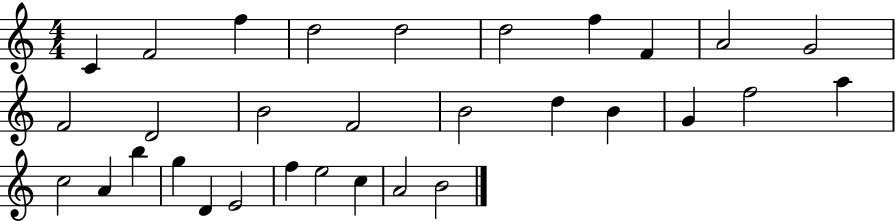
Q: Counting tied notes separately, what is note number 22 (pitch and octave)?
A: A4